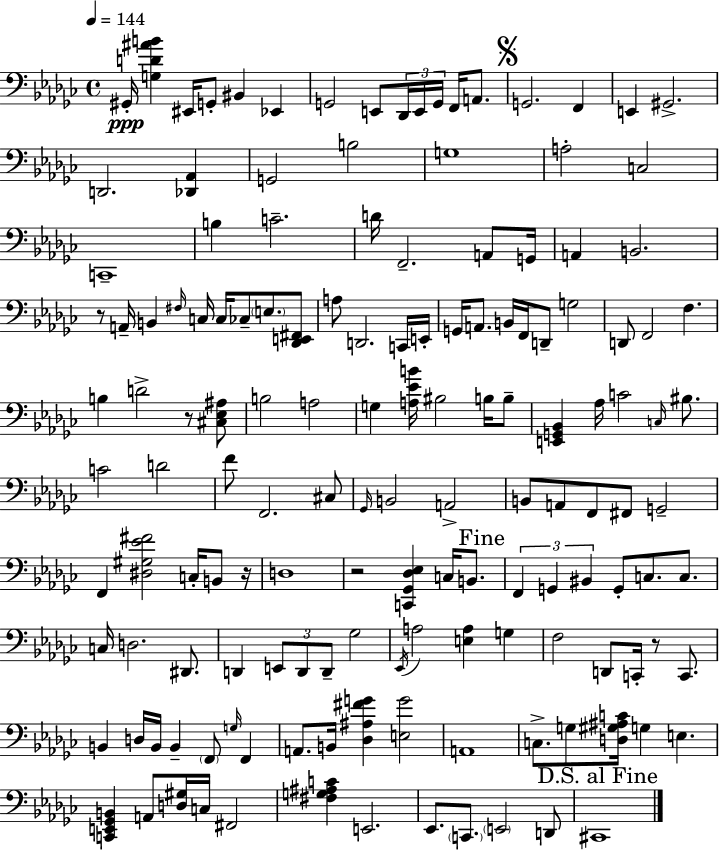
G#2/s [G3,D4,A#4,B4]/q E#2/s G2/e B#2/q Eb2/q G2/h E2/e 3(Db2/s E2/s G2/s) F2/s A2/e. G2/h. F2/q E2/q G#2/h. D2/h. [Db2,Ab2]/q G2/h B3/h G3/w A3/h C3/h C2/w B3/q C4/h. D4/s F2/h. A2/e G2/s A2/q B2/h. R/e A2/s B2/q {F#3/s} C3/s C3/s Cb3/e E3/e. [Db2,E2,F#2]/e A3/e D2/h. C2/s E2/s G2/s A2/e. B2/s F2/s D2/e G3/h D2/e F2/h F3/q. B3/q D4/h R/e [C#3,Eb3,A#3]/e B3/h A3/h G3/q [A3,Eb4,B4]/s B#3/h B3/s B3/e [E2,G2,Bb2]/q Ab3/s C4/h {C3/s} B#3/e. C4/h D4/h F4/e F2/h. C#3/e {Gb2/s} B2/h A2/h B2/e A2/e F2/e F#2/e G2/h F2/q [D#3,G#3,Eb4,F#4]/h C3/s B2/e R/s D3/w R/h [C2,Gb2,Db3,Eb3]/q C3/s B2/e. 3(F2/q G2/q B#2/q) G2/e C3/e. C3/e. C3/s D3/h. D#2/e. D2/q 3(E2/e D2/e D2/e) Gb3/h {Eb2/s} A3/h [E3,A3]/q G3/q F3/h D2/e C2/s R/e C2/e. B2/q D3/s B2/s B2/q F2/e {G3/s} F2/q A2/e. B2/s [Db3,A#3,F#4,G4]/q [E3,G4]/h A2/w C3/e. G3/e [D3,G#3,A#3,C4]/s G3/q E3/q. [C2,E2,Gb2,B2]/q A2/e [D3,G#3]/s C3/s F#2/h [F#3,G3,A#3,C4]/q E2/h. Eb2/e. C2/e. E2/h D2/e C#2/w